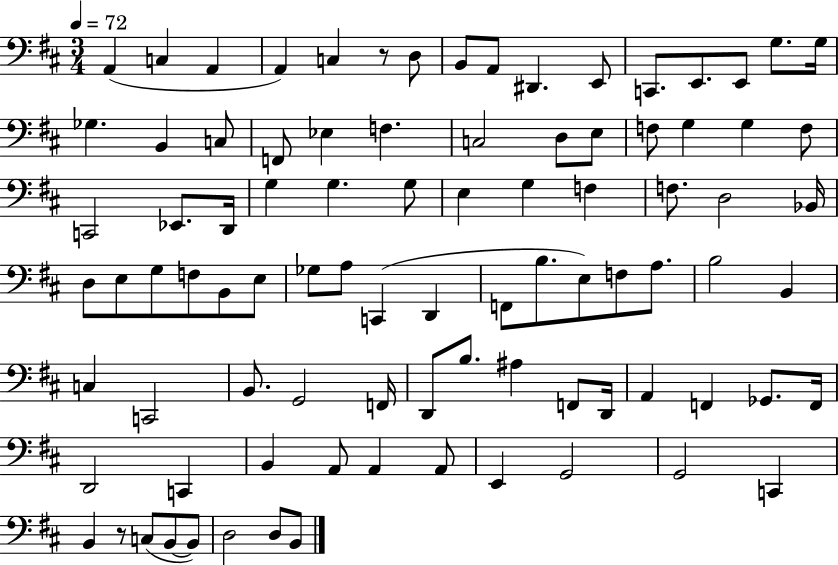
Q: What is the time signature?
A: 3/4